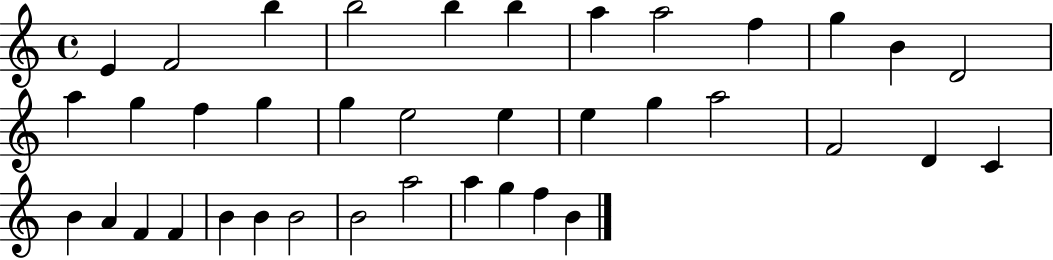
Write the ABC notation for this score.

X:1
T:
M:C
L:1/8
K:C
E2 F4 b2 | b4 b2 b2 | a2 a4 f2 | g2 B2 D4 |
a2 g2 f2 g2 | g2 e4 e2 | e2 g2 a4 | F4 D2 C2 |
B2 A2 F2 F2 | B2 B2 B4 | B4 a4 | a2 g2 f2 B2 |]